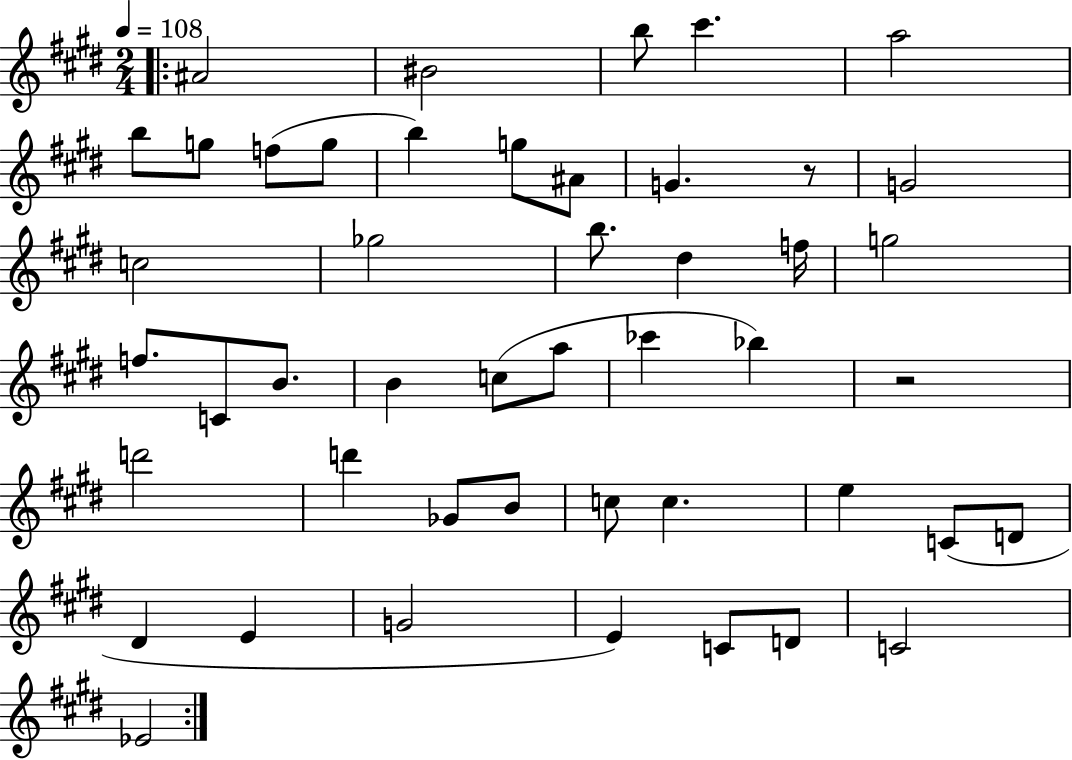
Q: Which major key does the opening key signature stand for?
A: E major